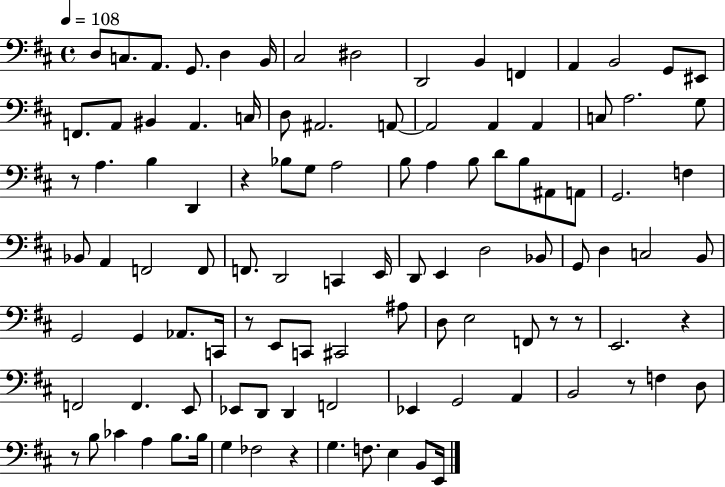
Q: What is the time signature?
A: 4/4